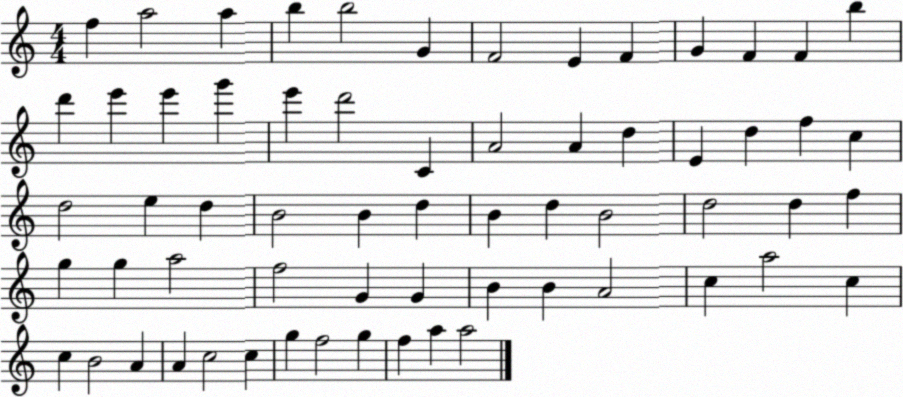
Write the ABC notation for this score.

X:1
T:
M:4/4
L:1/8
K:C
f2 a4 a2 | b2 b4 G2 | F4 E2 F2 | G2 F2 F2 b2 |
d'2 e'2 e'2 g'2 | e'2 d'4 C2 | A4 A2 d2 | E2 d2 f2 c2 |
d4 e2 d2 | B4 B2 d2 | B2 d2 B4 | d4 d2 f2 |
g2 g2 a4 | f4 G2 G2 | B2 B2 A4 | c2 a4 c2 |
c2 B4 A2 | A2 c4 c2 | g2 f4 g2 | f2 a2 a4 |]